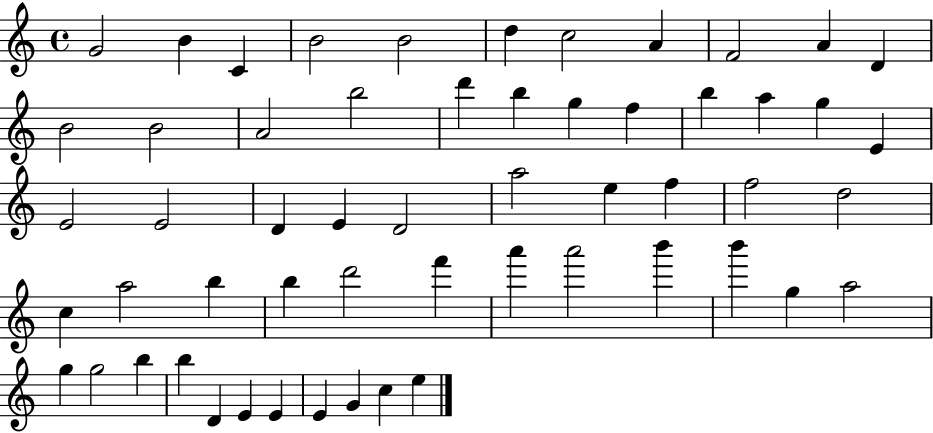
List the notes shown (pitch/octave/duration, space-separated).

G4/h B4/q C4/q B4/h B4/h D5/q C5/h A4/q F4/h A4/q D4/q B4/h B4/h A4/h B5/h D6/q B5/q G5/q F5/q B5/q A5/q G5/q E4/q E4/h E4/h D4/q E4/q D4/h A5/h E5/q F5/q F5/h D5/h C5/q A5/h B5/q B5/q D6/h F6/q A6/q A6/h B6/q B6/q G5/q A5/h G5/q G5/h B5/q B5/q D4/q E4/q E4/q E4/q G4/q C5/q E5/q